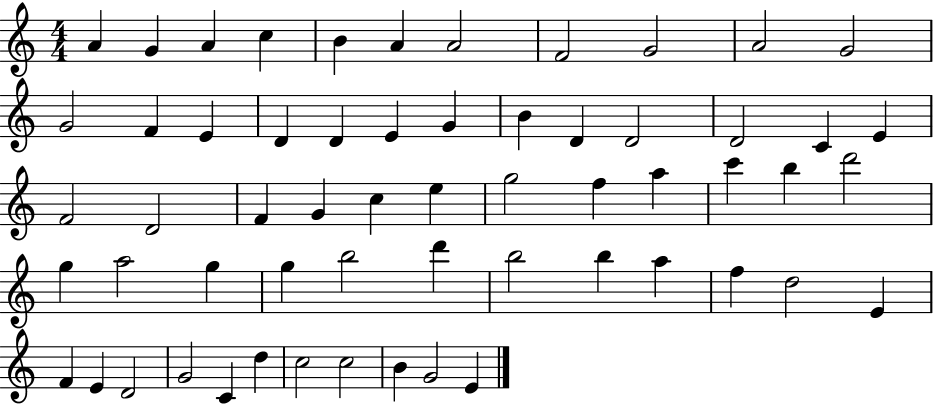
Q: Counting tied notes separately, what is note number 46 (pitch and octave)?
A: F5